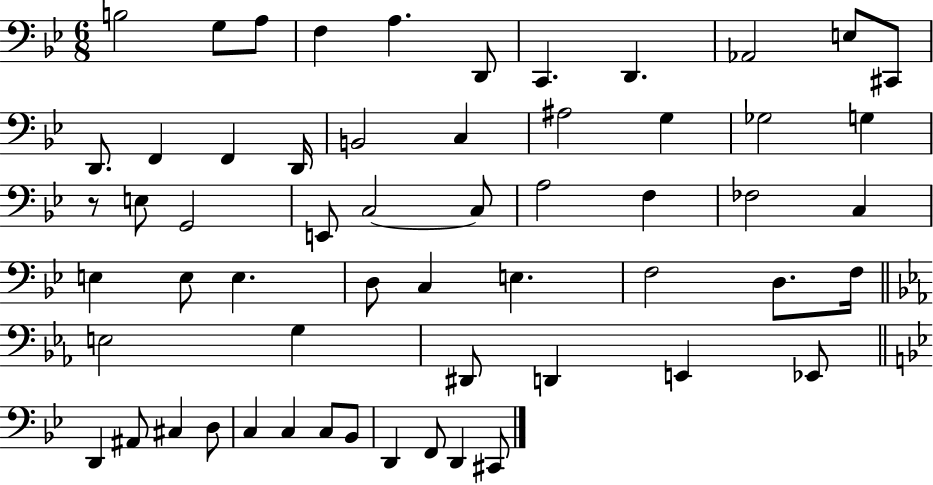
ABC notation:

X:1
T:
M:6/8
L:1/8
K:Bb clef=bass
=B,4 G, A, | F,2 A,3 D,, | C,,3 D,,3 | _A,,4 =E, ^C,, |
D,,3/2 F,,2 F,,2 D,,/2 | =B,,4 C,2 | ^A,4 G,2 | _G,4 =G,2 |
z =E, G,,4 | =E,, C,4- C, | A,4 F,2 | _F,4 C,2 |
=E,2 =E, =E,3 | D, C,2 =E,3 | F,4 D,3/2 F,/2 ||
K:Eb clef=bass
=E,4 G,2 | ^D,, =D,,2 =E,,2 _E,, ||
K:Gm clef=bass
D,,2 ^A,, ^C,2 D, | C,2 C,2 C, B,, | D,,2 F,, D,,2 ^C,, |]